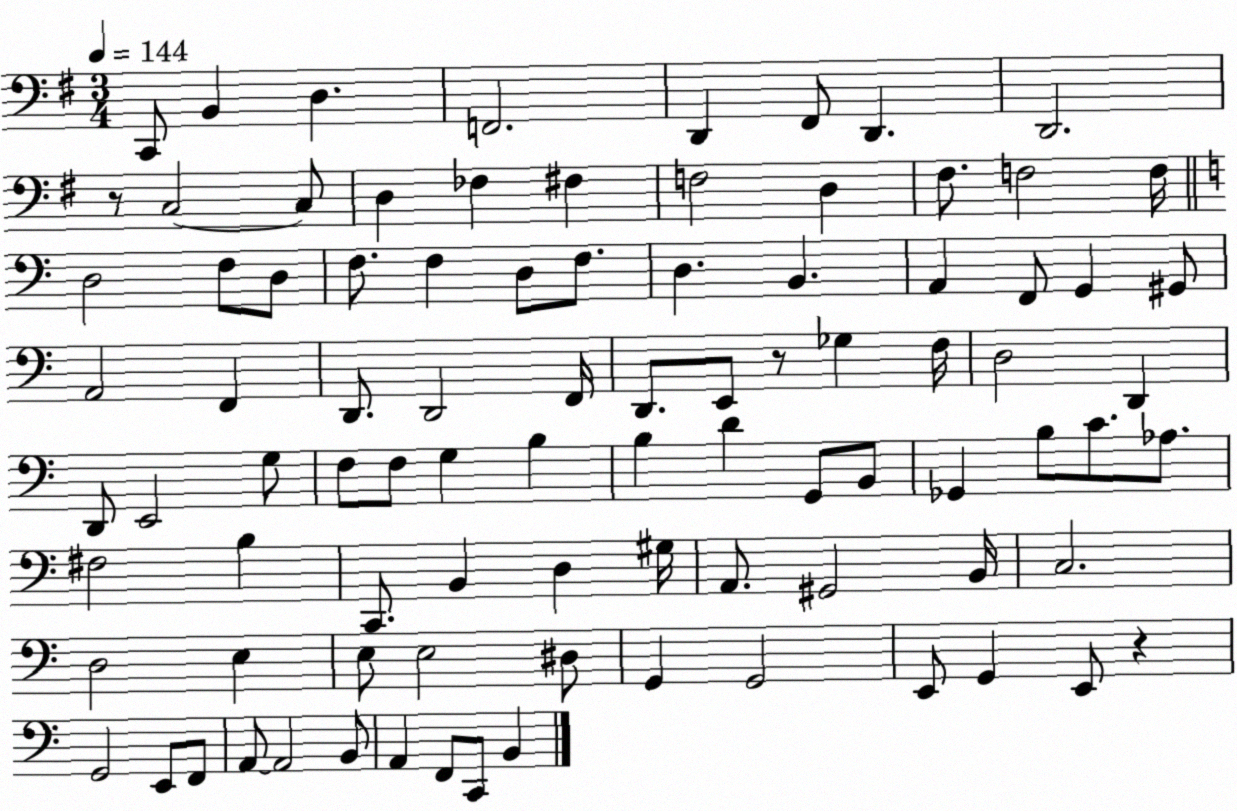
X:1
T:
M:3/4
L:1/8
Q:1/4=144
K:G clef=bass
C,, B,,2 D,3 | =F,,6 | D,,2 F,, D,,3 | D,,6 |
z C,4- C, | D,2 _F,2 ^F,2 | =F,4 D,2 | F,3/2 =F,4 =F,/2 ||
K:C clef=bass
D,4 F, D, | F,3/2 F,2 D, F,3/2 | D,3 B,,3 | A,,2 F,, G,,2 ^G,, |
A,,4 F,,2 | D,,3/2 D,,4 F,,/2 | D,,3/2 E,, z _G,2 F,/2 | D,4 D,,2 |
D,, E,,4 G, | F, F, G,2 B,2 | B,2 D2 G,, B,, | _G,,2 B, C3/2 _A,3/2 |
^F,4 B,2 | C,,3/2 B,,2 D,2 ^G,/2 | A,,3/2 ^G,,4 B,,/2 | C,6 |
D,4 E,2 | E, E,4 ^D, | G,,2 G,,4 | E,, G,,2 E,, z2 |
G,,4 E,, F,, | A,,- A,,4 B,, | A,,2 F,, C,, B,,2 |]